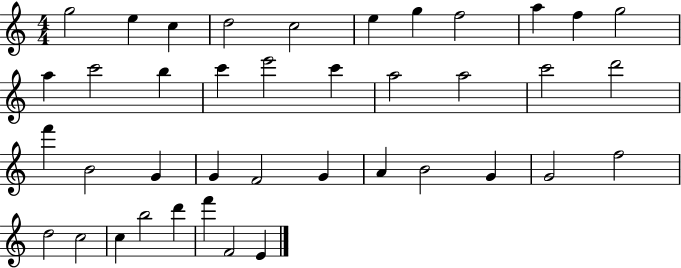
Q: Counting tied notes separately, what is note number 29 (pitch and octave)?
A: B4